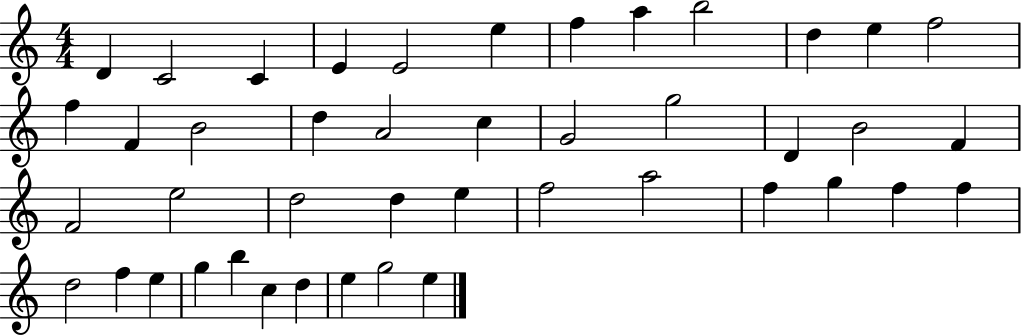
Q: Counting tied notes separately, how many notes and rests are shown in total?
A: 44